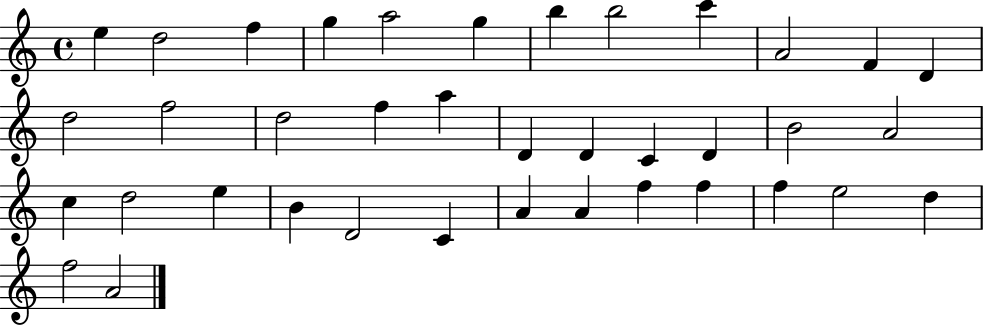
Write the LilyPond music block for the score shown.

{
  \clef treble
  \time 4/4
  \defaultTimeSignature
  \key c \major
  e''4 d''2 f''4 | g''4 a''2 g''4 | b''4 b''2 c'''4 | a'2 f'4 d'4 | \break d''2 f''2 | d''2 f''4 a''4 | d'4 d'4 c'4 d'4 | b'2 a'2 | \break c''4 d''2 e''4 | b'4 d'2 c'4 | a'4 a'4 f''4 f''4 | f''4 e''2 d''4 | \break f''2 a'2 | \bar "|."
}